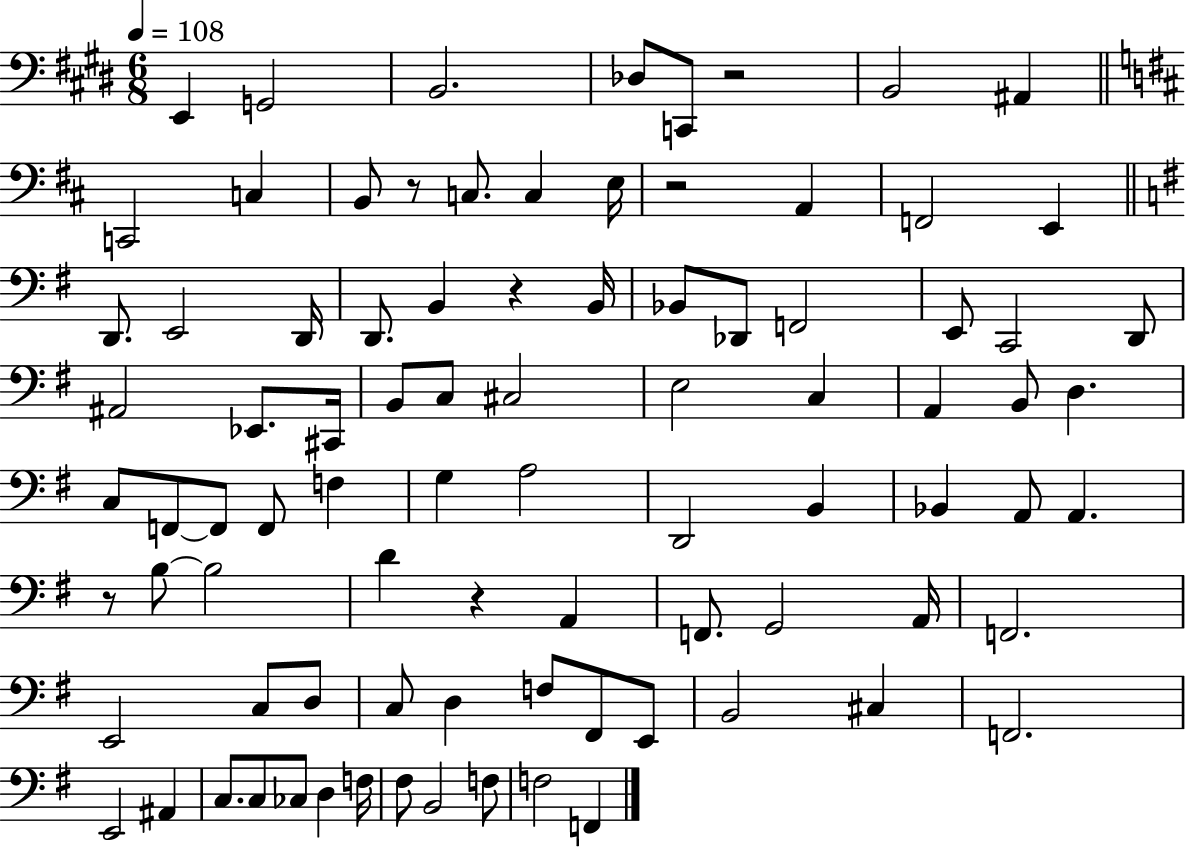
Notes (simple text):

E2/q G2/h B2/h. Db3/e C2/e R/h B2/h A#2/q C2/h C3/q B2/e R/e C3/e. C3/q E3/s R/h A2/q F2/h E2/q D2/e. E2/h D2/s D2/e. B2/q R/q B2/s Bb2/e Db2/e F2/h E2/e C2/h D2/e A#2/h Eb2/e. C#2/s B2/e C3/e C#3/h E3/h C3/q A2/q B2/e D3/q. C3/e F2/e F2/e F2/e F3/q G3/q A3/h D2/h B2/q Bb2/q A2/e A2/q. R/e B3/e B3/h D4/q R/q A2/q F2/e. G2/h A2/s F2/h. E2/h C3/e D3/e C3/e D3/q F3/e F#2/e E2/e B2/h C#3/q F2/h. E2/h A#2/q C3/e. C3/e Cb3/e D3/q F3/s F#3/e B2/h F3/e F3/h F2/q